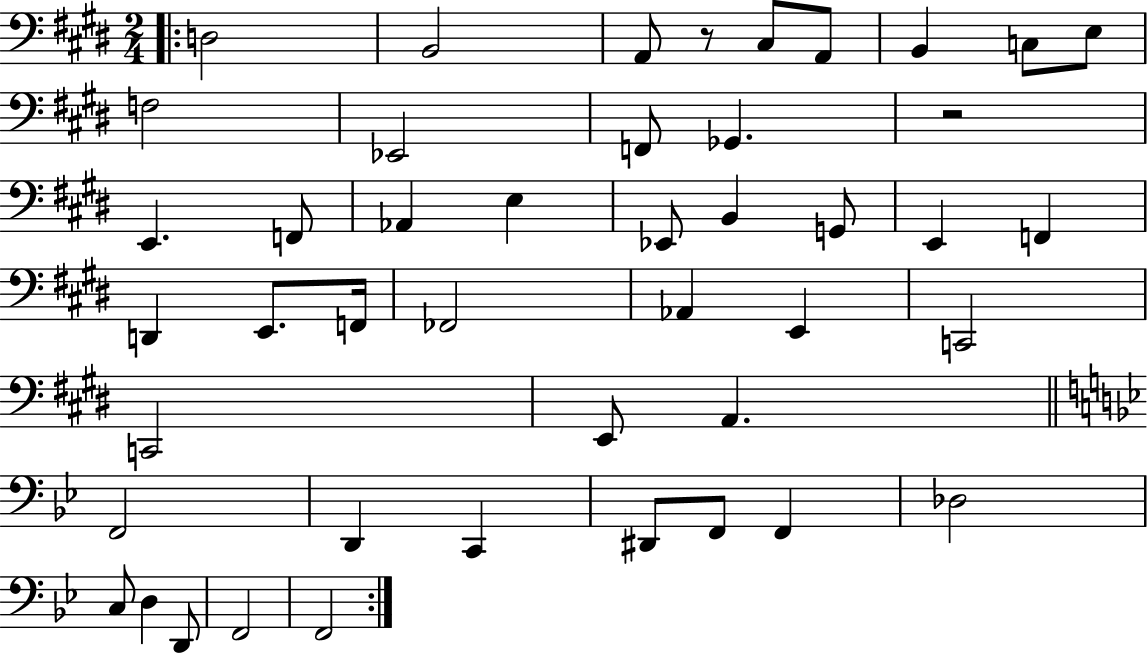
D3/h B2/h A2/e R/e C#3/e A2/e B2/q C3/e E3/e F3/h Eb2/h F2/e Gb2/q. R/h E2/q. F2/e Ab2/q E3/q Eb2/e B2/q G2/e E2/q F2/q D2/q E2/e. F2/s Fb2/h Ab2/q E2/q C2/h C2/h E2/e A2/q. F2/h D2/q C2/q D#2/e F2/e F2/q Db3/h C3/e D3/q D2/e F2/h F2/h